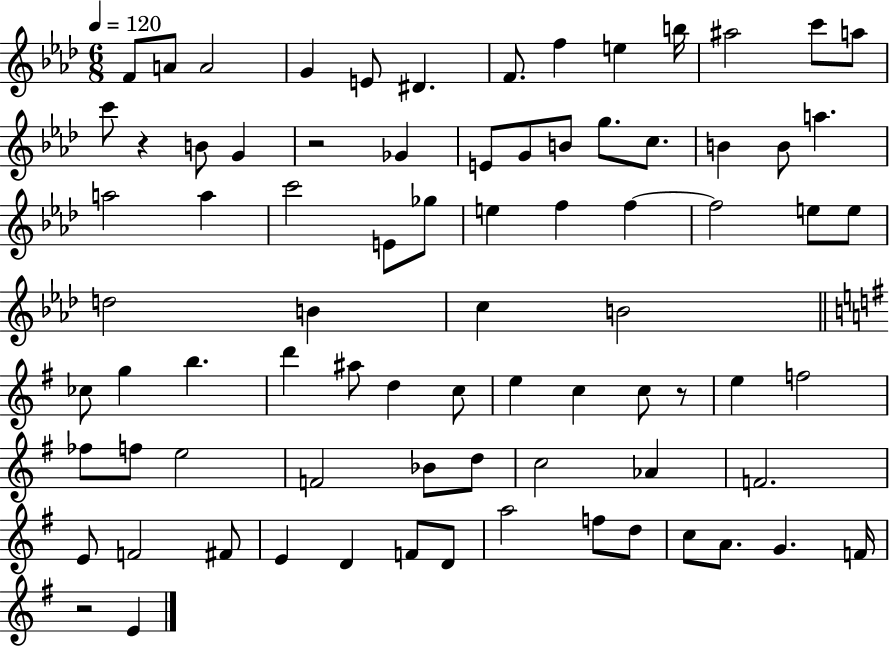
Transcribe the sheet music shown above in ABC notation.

X:1
T:
M:6/8
L:1/8
Q:1/4=120
K:Ab
F =A =A4 | G2 =E ^D3 | F3/2 f2 =e2 =b/2 | ^a4 c' =a |
c' z2 =B G2 | z4 _G2 | =E G =B g3/2 c3/2 | =B2 =B =a3 |
=a4 =a2 | c'4 =E _g | =e2 f2 f2- | f4 =e =e |
=d4 =B2 | c2 =B4 ||
K:G
_c g2 b3 | d'2 ^a d2 c | e2 c2 c z | e2 =f4 |
_f =f e4 | =F4 _B d | c4 _A2 | =F6 |
E =F4 ^F | E2 D2 =F D | a4 =f d | c A3/2 G3 =F/2 |
z4 E2 |]